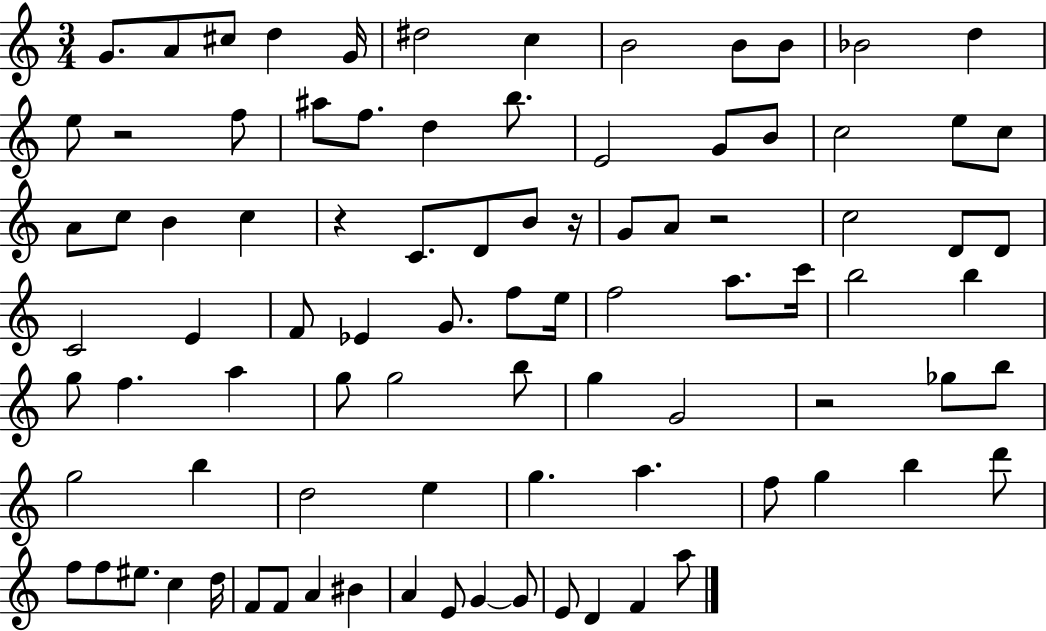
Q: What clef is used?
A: treble